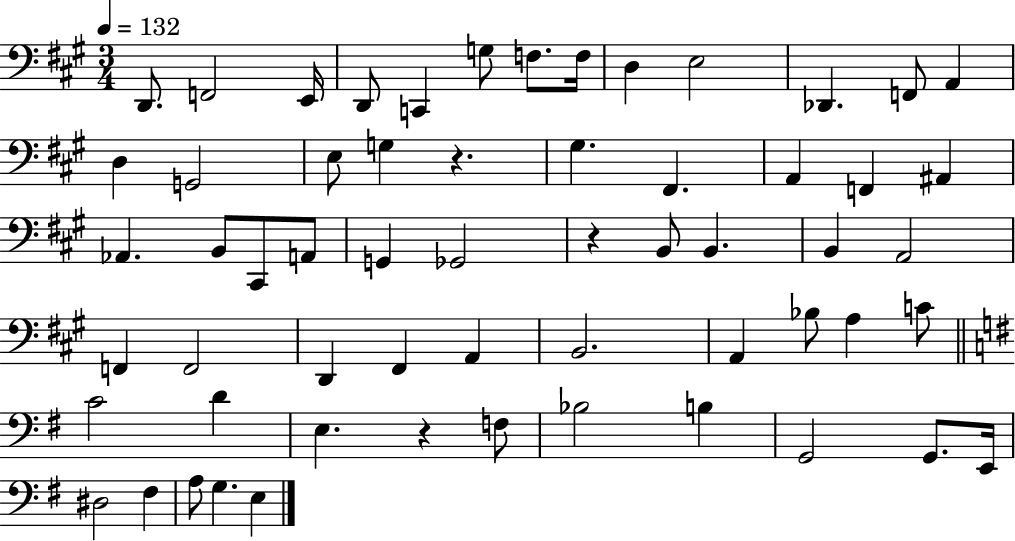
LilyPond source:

{
  \clef bass
  \numericTimeSignature
  \time 3/4
  \key a \major
  \tempo 4 = 132
  d,8. f,2 e,16 | d,8 c,4 g8 f8. f16 | d4 e2 | des,4. f,8 a,4 | \break d4 g,2 | e8 g4 r4. | gis4. fis,4. | a,4 f,4 ais,4 | \break aes,4. b,8 cis,8 a,8 | g,4 ges,2 | r4 b,8 b,4. | b,4 a,2 | \break f,4 f,2 | d,4 fis,4 a,4 | b,2. | a,4 bes8 a4 c'8 | \break \bar "||" \break \key g \major c'2 d'4 | e4. r4 f8 | bes2 b4 | g,2 g,8. e,16 | \break dis2 fis4 | a8 g4. e4 | \bar "|."
}